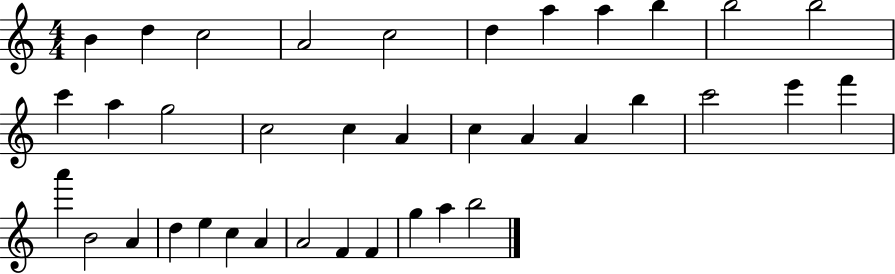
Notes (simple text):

B4/q D5/q C5/h A4/h C5/h D5/q A5/q A5/q B5/q B5/h B5/h C6/q A5/q G5/h C5/h C5/q A4/q C5/q A4/q A4/q B5/q C6/h E6/q F6/q A6/q B4/h A4/q D5/q E5/q C5/q A4/q A4/h F4/q F4/q G5/q A5/q B5/h